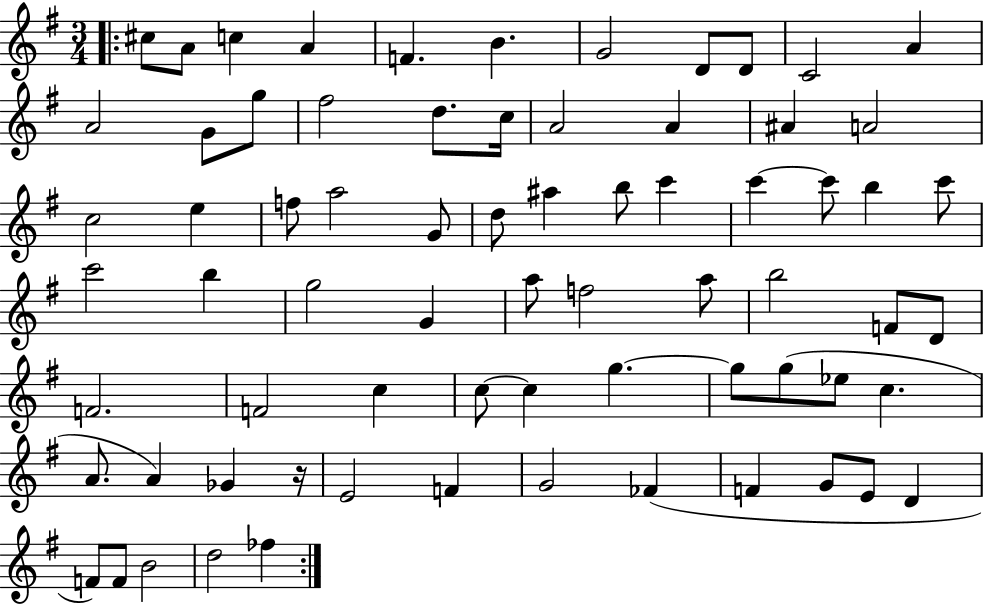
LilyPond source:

{
  \clef treble
  \numericTimeSignature
  \time 3/4
  \key g \major
  \repeat volta 2 { \bar ".|:" cis''8 a'8 c''4 a'4 | f'4. b'4. | g'2 d'8 d'8 | c'2 a'4 | \break a'2 g'8 g''8 | fis''2 d''8. c''16 | a'2 a'4 | ais'4 a'2 | \break c''2 e''4 | f''8 a''2 g'8 | d''8 ais''4 b''8 c'''4 | c'''4~ c'''8 b''4 c'''8 | \break c'''2 b''4 | g''2 g'4 | a''8 f''2 a''8 | b''2 f'8 d'8 | \break f'2. | f'2 c''4 | c''8~ c''4 g''4.~ | g''8 g''8( ees''8 c''4. | \break a'8. a'4) ges'4 r16 | e'2 f'4 | g'2 fes'4( | f'4 g'8 e'8 d'4 | \break f'8) f'8 b'2 | d''2 fes''4 | }
}